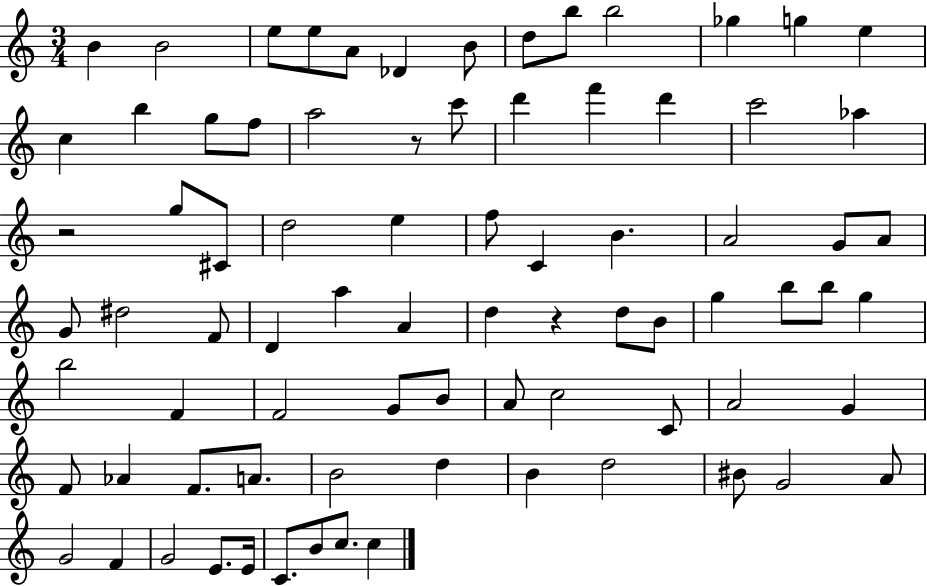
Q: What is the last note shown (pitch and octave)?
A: C5